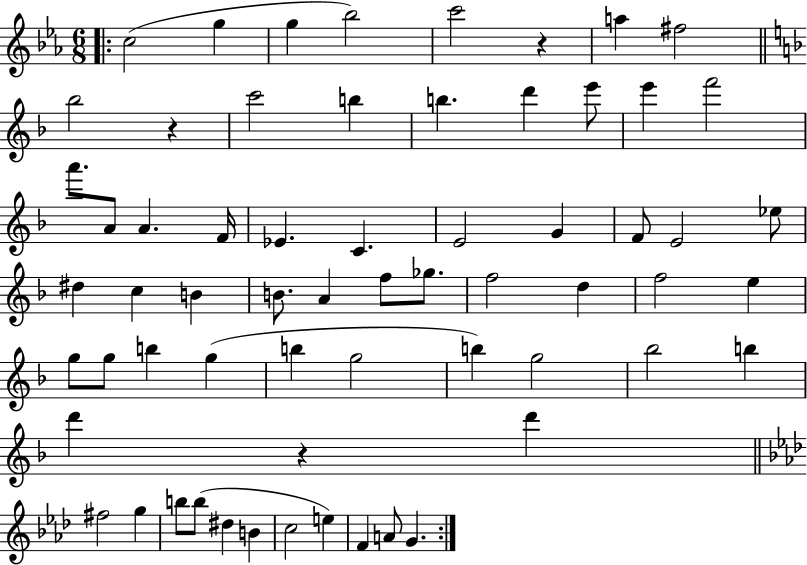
X:1
T:
M:6/8
L:1/8
K:Eb
|: (c4 g2 | g2 b4) | c'4 z2 | =a2 ^f4 ||
K:F
b4 z2 | c'4 =b2 | =b3 d'2 e' | e'2 f'4 |
a'3/2 A A3 F/2 | _E3 C3 | E4 G2 | F E4 _e |
^d2 c2 =B2 | =B3/2 A2 f _g3/2 | f4 d2 | f4 e2 |
g g =b2 (g2 | =b2 g4 | =b2) g4 | b4 =b2 |
d'2 z2 d'2 ||
K:Fm
^f4 g2 | =b (=b ^d2 =B2 | c4 =e2) | F2 =A G3 :|